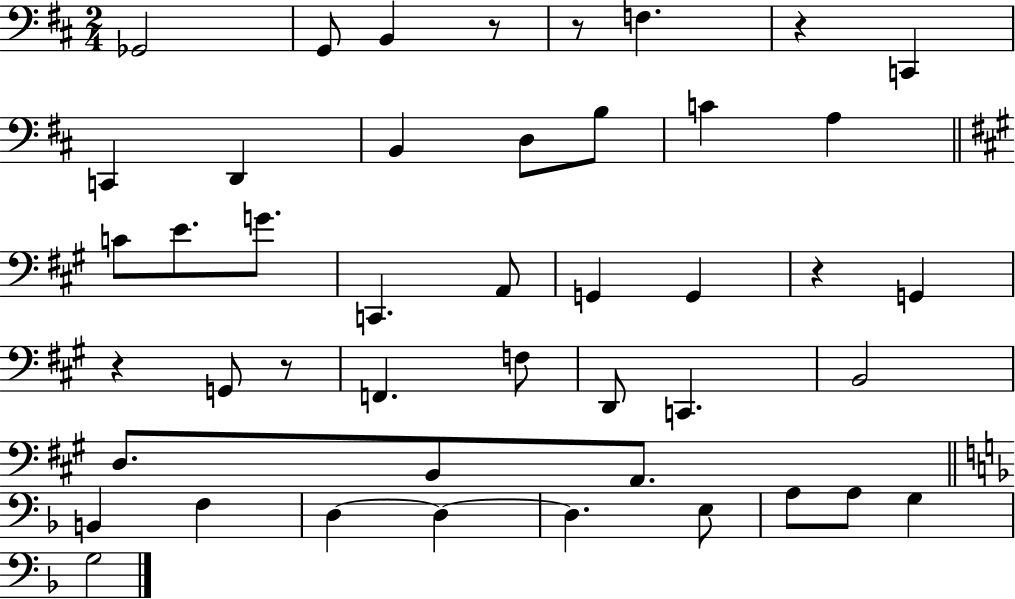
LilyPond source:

{
  \clef bass
  \numericTimeSignature
  \time 2/4
  \key d \major
  ges,2 | g,8 b,4 r8 | r8 f4. | r4 c,4 | \break c,4 d,4 | b,4 d8 b8 | c'4 a4 | \bar "||" \break \key a \major c'8 e'8. g'8. | c,4. a,8 | g,4 g,4 | r4 g,4 | \break r4 g,8 r8 | f,4. f8 | d,8 c,4. | b,2 | \break d8. b,8 a,8. | \bar "||" \break \key f \major b,4 f4 | d4~ d4~ | d4. e8 | a8 a8 g4 | \break g2 | \bar "|."
}